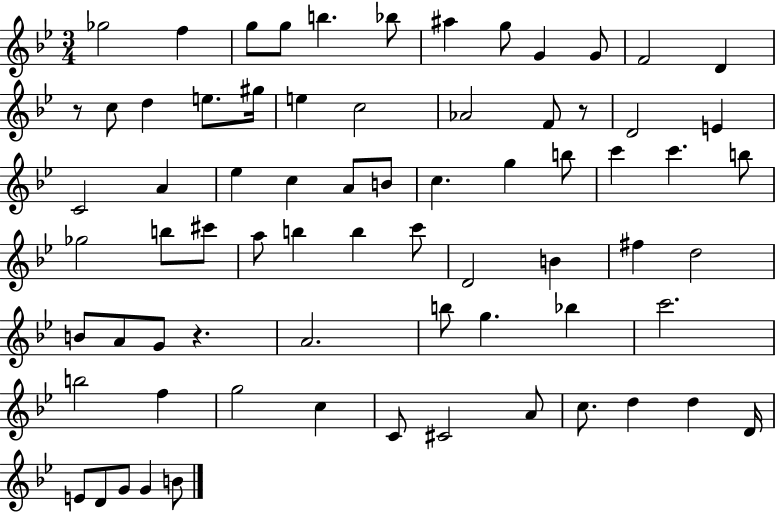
X:1
T:
M:3/4
L:1/8
K:Bb
_g4 f2 | g g =b3 _b | ^a2 g G2 G | F4 D2 |
z c d2 =e3/2 ^g/2 | =e2 c4 | _A4 F z | D4 =E2 |
C4 A2 | e2 c2 A =B | c3 g2 =b | c'2 c'3 =b |
_g4 =b ^c' | a =b2 =b2 c' | D4 =B2 | ^f2 d4 |
=B A G z3 | A6 | =b g3 _b2 | c'6 |
=b4 f2 | g4 c2 | C ^C4 A | c3/2 d2 d2 D/2 |
=E D G G2 =B |]